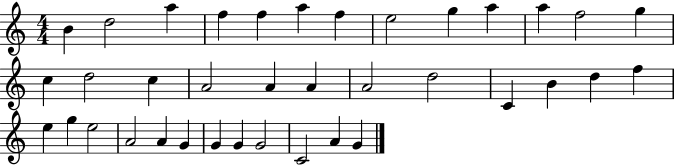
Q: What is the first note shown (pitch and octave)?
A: B4